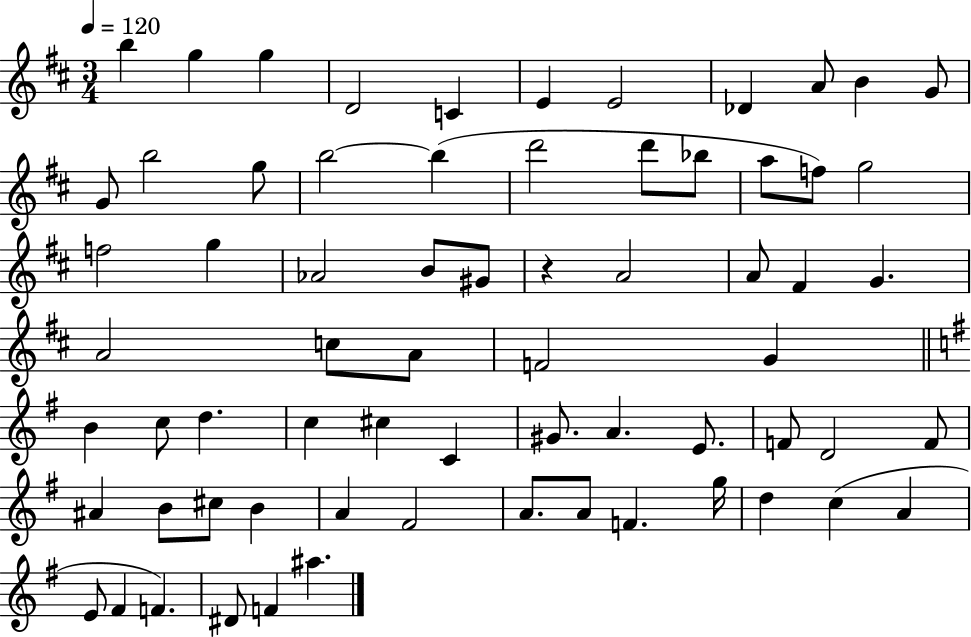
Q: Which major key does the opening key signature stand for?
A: D major